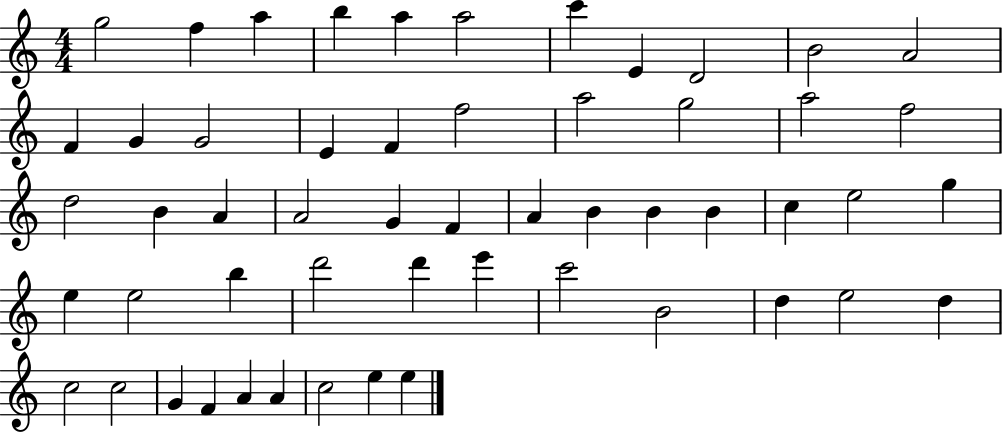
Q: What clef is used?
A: treble